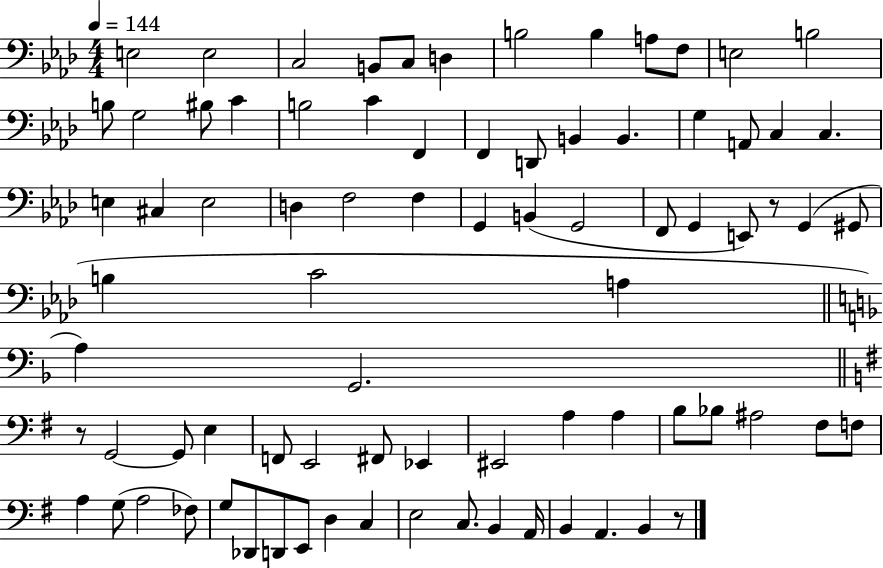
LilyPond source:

{
  \clef bass
  \numericTimeSignature
  \time 4/4
  \key aes \major
  \tempo 4 = 144
  e2 e2 | c2 b,8 c8 d4 | b2 b4 a8 f8 | e2 b2 | \break b8 g2 bis8 c'4 | b2 c'4 f,4 | f,4 d,8 b,4 b,4. | g4 a,8 c4 c4. | \break e4 cis4 e2 | d4 f2 f4 | g,4 b,4( g,2 | f,8 g,4 e,8) r8 g,4( gis,8 | \break b4 c'2 a4 | \bar "||" \break \key f \major a4) g,2. | \bar "||" \break \key g \major r8 g,2~ g,8 e4 | f,8 e,2 fis,8 ees,4 | eis,2 a4 a4 | b8 bes8 ais2 fis8 f8 | \break a4 g8( a2 fes8) | g8 des,8 d,8 e,8 d4 c4 | e2 c8. b,4 a,16 | b,4 a,4. b,4 r8 | \break \bar "|."
}